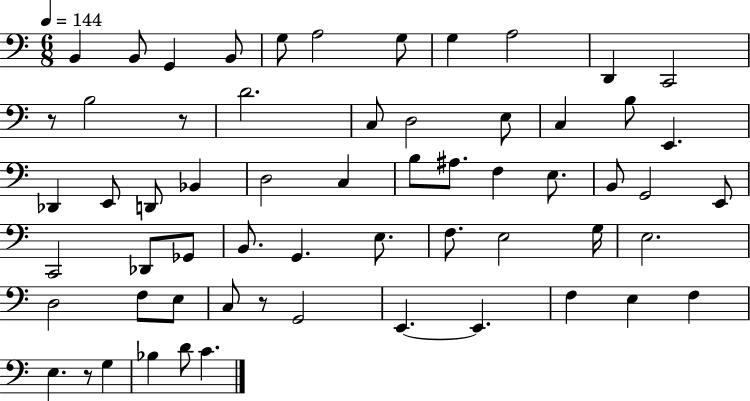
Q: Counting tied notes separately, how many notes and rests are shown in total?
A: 61